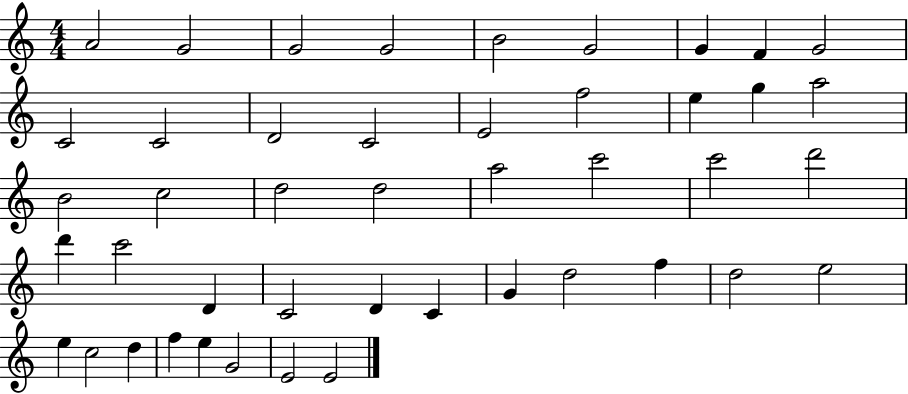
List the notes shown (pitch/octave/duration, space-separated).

A4/h G4/h G4/h G4/h B4/h G4/h G4/q F4/q G4/h C4/h C4/h D4/h C4/h E4/h F5/h E5/q G5/q A5/h B4/h C5/h D5/h D5/h A5/h C6/h C6/h D6/h D6/q C6/h D4/q C4/h D4/q C4/q G4/q D5/h F5/q D5/h E5/h E5/q C5/h D5/q F5/q E5/q G4/h E4/h E4/h